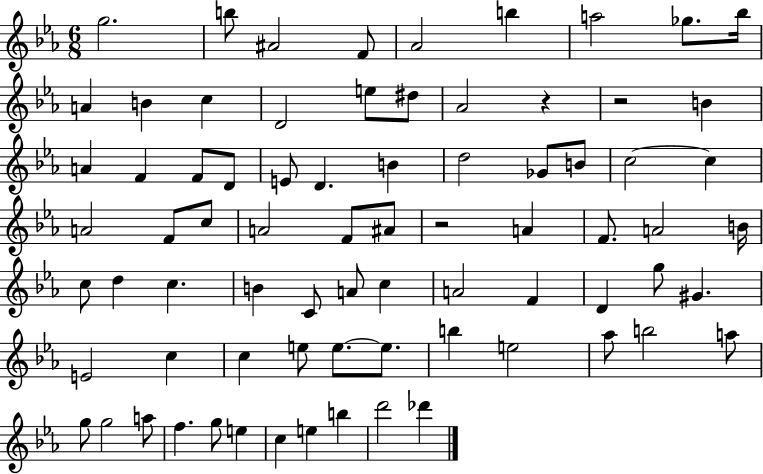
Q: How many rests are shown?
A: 3